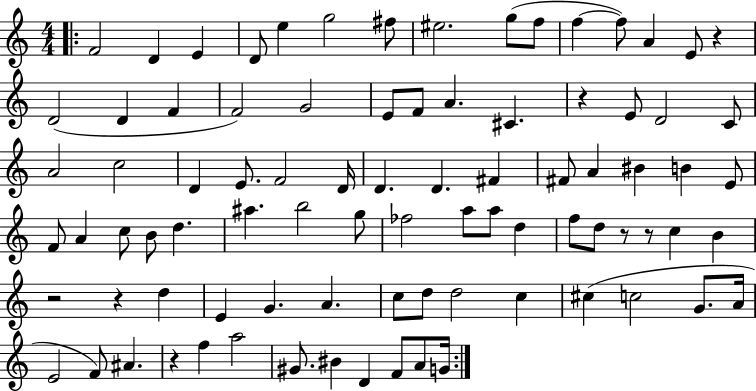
F4/h D4/q E4/q D4/e E5/q G5/h F#5/e E#5/h. G5/e F5/e F5/q F5/e A4/q E4/e R/q D4/h D4/q F4/q F4/h G4/h E4/e F4/e A4/q. C#4/q. R/q E4/e D4/h C4/e A4/h C5/h D4/q E4/e. F4/h D4/s D4/q. D4/q. F#4/q F#4/e A4/q B#4/q B4/q E4/e F4/e A4/q C5/e B4/e D5/q. A#5/q. B5/h G5/e Fb5/h A5/e A5/e D5/q F5/e D5/e R/e R/e C5/q B4/q R/h R/q D5/q E4/q G4/q. A4/q. C5/e D5/e D5/h C5/q C#5/q C5/h G4/e. A4/s E4/h F4/e A#4/q. R/q F5/q A5/h G#4/e. B#4/q D4/q F4/e A4/e G4/s